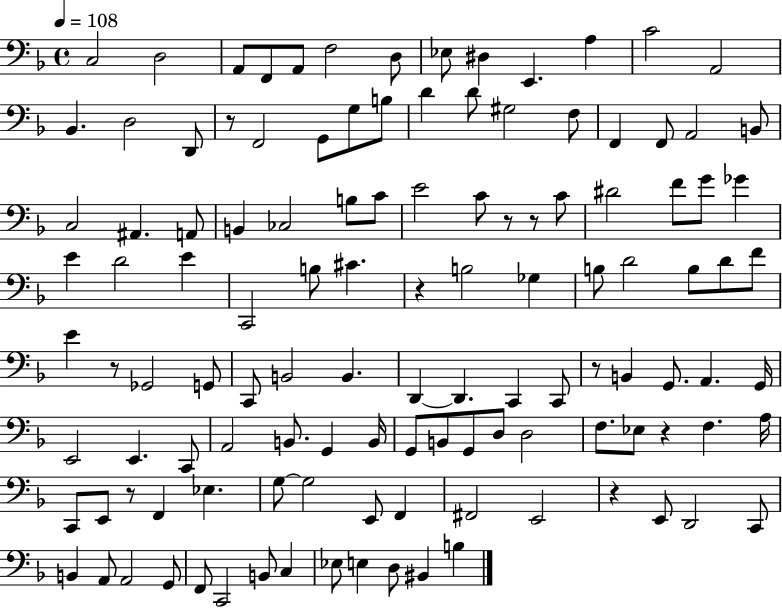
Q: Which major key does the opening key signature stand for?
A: F major